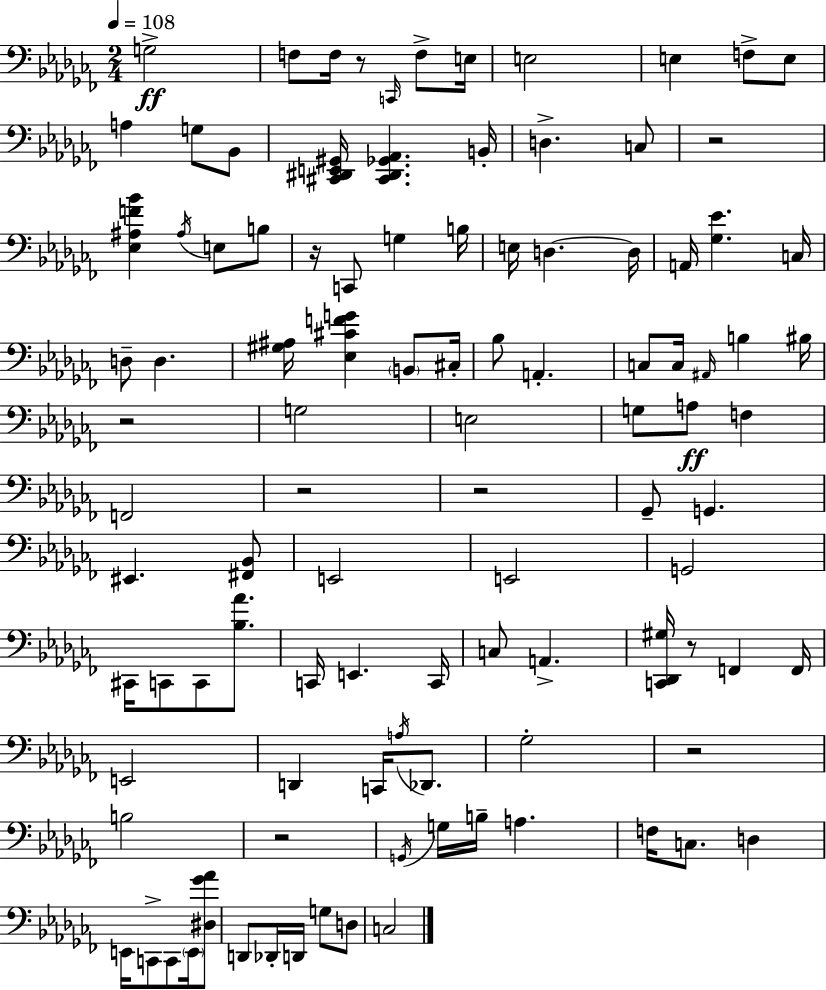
X:1
T:
M:2/4
L:1/8
Q:1/4=108
K:Abm clef=bass
!ff!!accent!=G,4 | =F, =F,/2 z {=C,,/2} !accent!=F, =E,/2 | =E,4 | =E,2 !accent!=F, =E, |
=A,2 =G, B,, | [^C,,^D,,=E,,^G,,]/2 [^C,,^D,,_G,,A,,]3 .=B,,/2 | !accent!=D,3 =C, | z4 |
[E,^A,=FB]2 {/^A,/2} =E, =B, | z/2 =C,, =G,2 =B,/2 | =E,/2 =D,3- =D,/2 | =A,,/2 [G,E]3 =C,/2 |
!tenuto!=D, =D,3 | [^G,^A,]/2 [E,^C=F=G]2 =B,, .^C,/2 | B, .=A,,3 | =C, =C,/2 {^A,,/2} =B,2 ^B,/2 |
z4 | =G,4 | =E,4 | =G, !ff!=A, =F,2 |
=F,,4 | z4 | z4 | !tenuto!G,, =G,,3 |
^E,,3 [^F,,B,,] | =E,,4 | =E,,4 | =G,,4 |
^C,,/2 =C,, =C,, [B,A]3/2 | =C,,/2 =E,,3 =C,,/2 | =C, !accent!=A,,3 | [=C,,D,,^G,]/2 z =F,,2 =F,,/2 |
=E,,4 | =D,,2 =C,,/2 {/=A,/2} _D,,3/2 | .G,4 | z4 |
=B,4 | z4 | {/=G,,/2} =G,/2 !tenuto!=B,/2 =A,3 | =F,/2 =C,3/2 =D,2 |
=E,,/2 !accent!=C,, =C,, =E,,/2 [^D,GA] | =D,, ._D,,/2 =D,,/2 =G, =D, | =C,4 |]